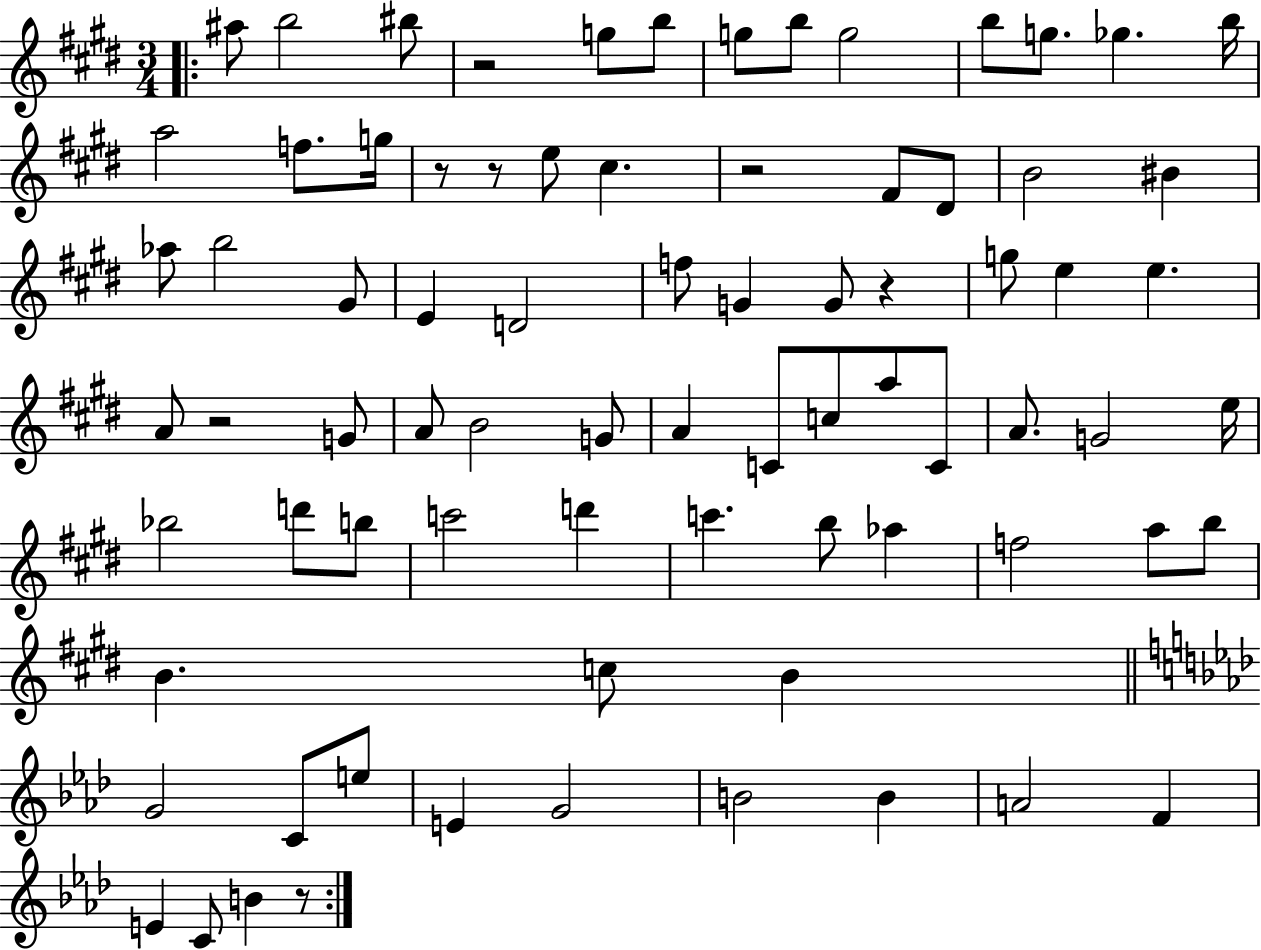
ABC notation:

X:1
T:
M:3/4
L:1/8
K:E
|: ^a b4 ^b | z4 =g b | =g b =g4 | b =g3/2 _g3 b/2 |
a4 =f3/2 =g/2 | z z e c3 | z4 F D | B4 ^B2 |
_a b4 G | E2 =D4 | =f =G2 =G z2 | =g e2 e3 |
A z4 =G | A B4 =G | A2 =C =c a =C | A3/2 =G4 e/2 |
_b4 =d' =b | =c'4 =d'2 | =c'3 b _a2 | =f4 a b |
B3 =c B2 ||
K:Fm
G4 C =e | =E2 G4 | =B4 =B2 | =A4 F2 |
=E2 C =B2 z :|